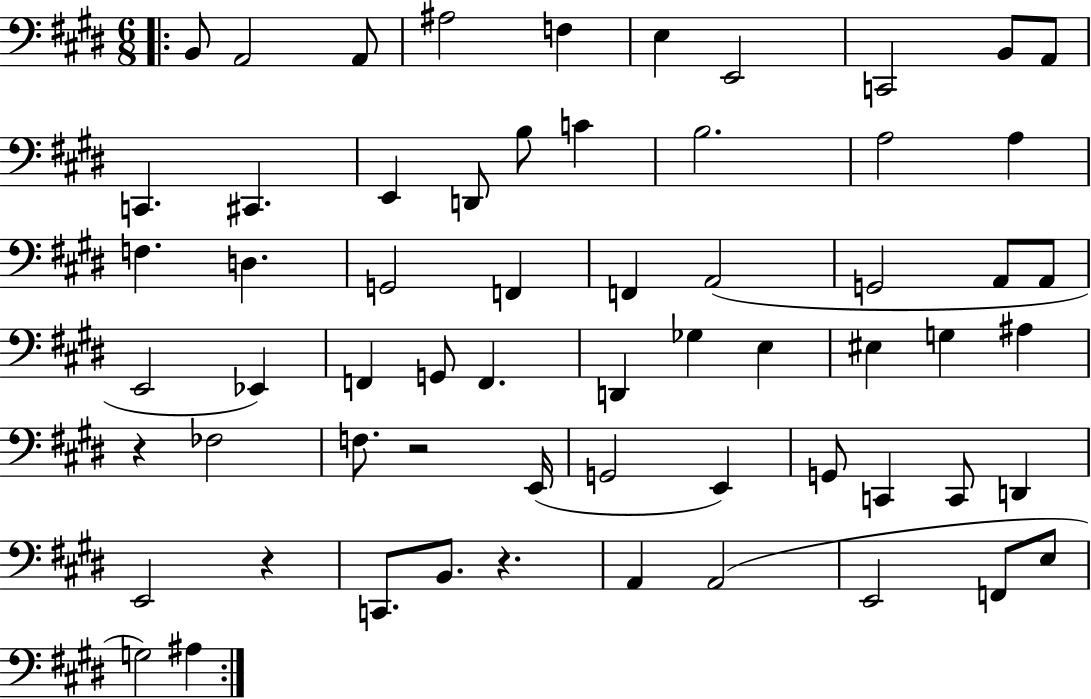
{
  \clef bass
  \numericTimeSignature
  \time 6/8
  \key e \major
  \repeat volta 2 { \bar ".|:" b,8 a,2 a,8 | ais2 f4 | e4 e,2 | c,2 b,8 a,8 | \break c,4. cis,4. | e,4 d,8 b8 c'4 | b2. | a2 a4 | \break f4. d4. | g,2 f,4 | f,4 a,2( | g,2 a,8 a,8 | \break e,2 ees,4) | f,4 g,8 f,4. | d,4 ges4 e4 | eis4 g4 ais4 | \break r4 fes2 | f8. r2 e,16( | g,2 e,4) | g,8 c,4 c,8 d,4 | \break e,2 r4 | c,8. b,8. r4. | a,4 a,2( | e,2 f,8 e8 | \break g2) ais4 | }
}